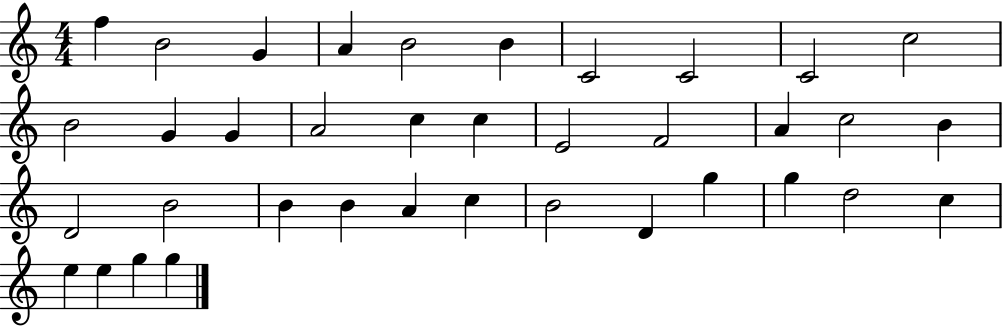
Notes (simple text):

F5/q B4/h G4/q A4/q B4/h B4/q C4/h C4/h C4/h C5/h B4/h G4/q G4/q A4/h C5/q C5/q E4/h F4/h A4/q C5/h B4/q D4/h B4/h B4/q B4/q A4/q C5/q B4/h D4/q G5/q G5/q D5/h C5/q E5/q E5/q G5/q G5/q